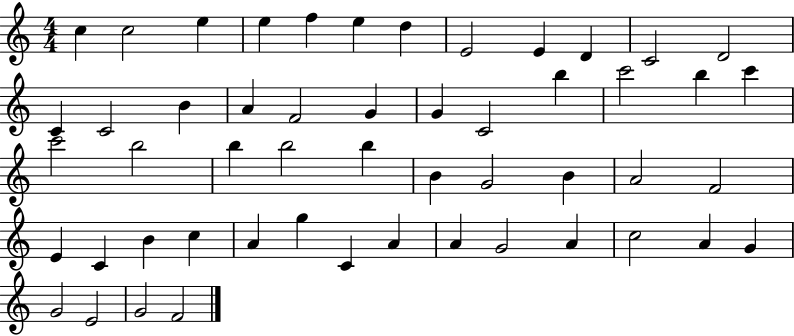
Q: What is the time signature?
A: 4/4